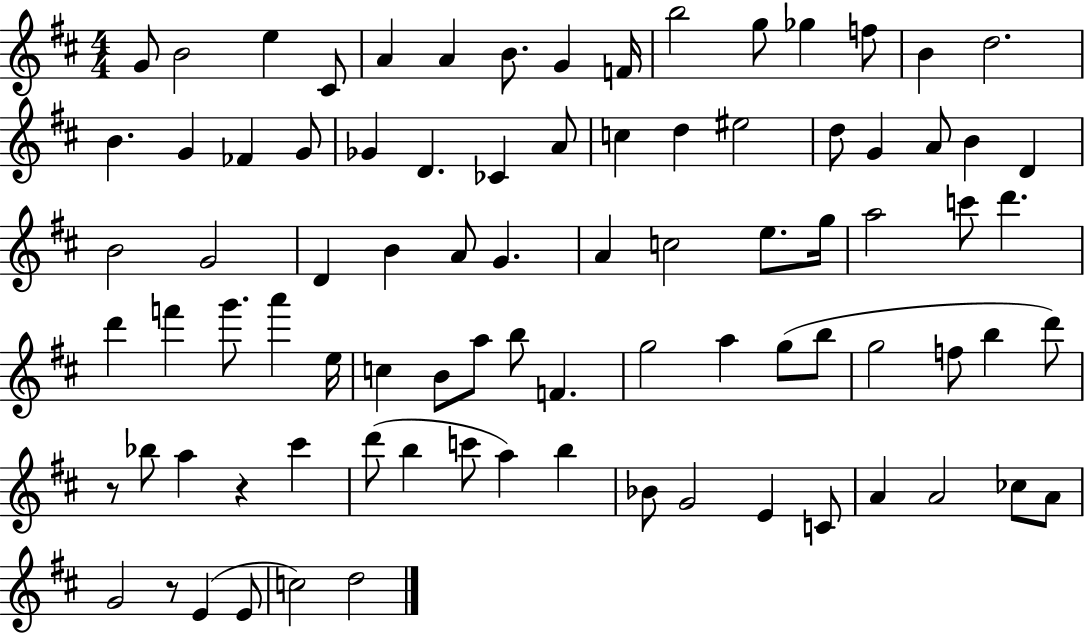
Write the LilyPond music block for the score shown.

{
  \clef treble
  \numericTimeSignature
  \time 4/4
  \key d \major
  g'8 b'2 e''4 cis'8 | a'4 a'4 b'8. g'4 f'16 | b''2 g''8 ges''4 f''8 | b'4 d''2. | \break b'4. g'4 fes'4 g'8 | ges'4 d'4. ces'4 a'8 | c''4 d''4 eis''2 | d''8 g'4 a'8 b'4 d'4 | \break b'2 g'2 | d'4 b'4 a'8 g'4. | a'4 c''2 e''8. g''16 | a''2 c'''8 d'''4. | \break d'''4 f'''4 g'''8. a'''4 e''16 | c''4 b'8 a''8 b''8 f'4. | g''2 a''4 g''8( b''8 | g''2 f''8 b''4 d'''8) | \break r8 bes''8 a''4 r4 cis'''4 | d'''8( b''4 c'''8 a''4) b''4 | bes'8 g'2 e'4 c'8 | a'4 a'2 ces''8 a'8 | \break g'2 r8 e'4( e'8 | c''2) d''2 | \bar "|."
}